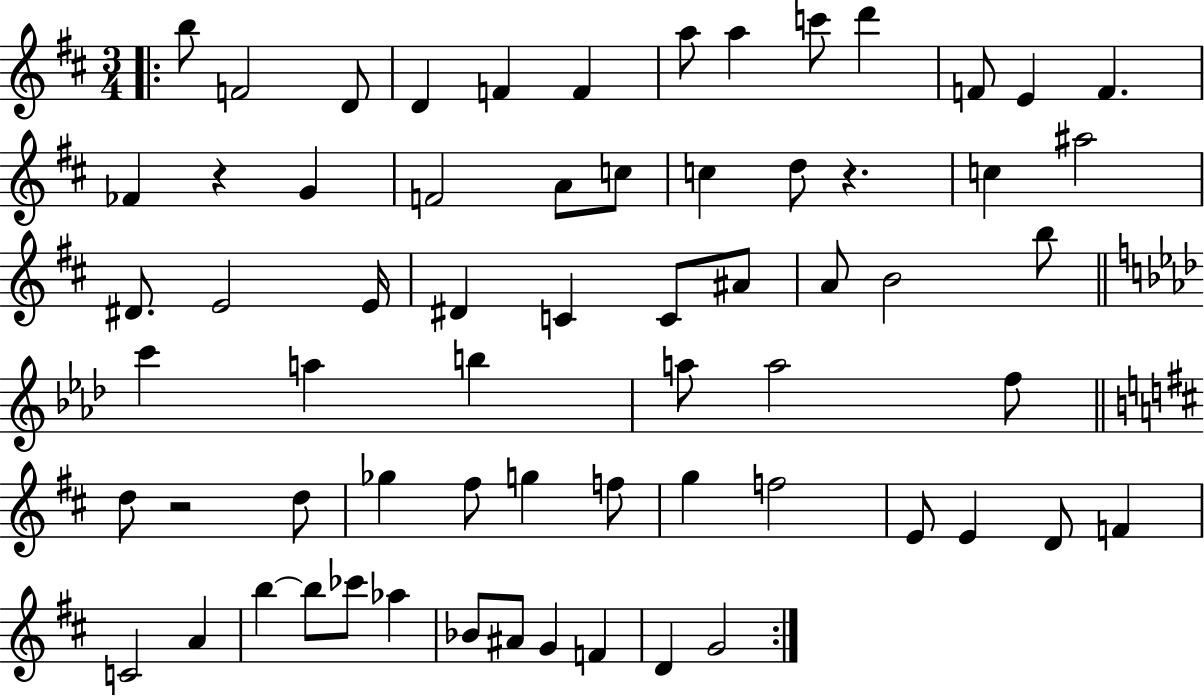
X:1
T:
M:3/4
L:1/8
K:D
|: b =F4 D | D2 =F2 =F2 | a a2 =c' d'2 | =F E2 =F3 |
_F2 z2 G2 | =F4 A =c | =c2 d z3 | =c2 ^a4 |
^D3/2 E4 E/2 | ^D2 =C2 =C ^A | A B4 b ||
K:Ab
c'2 =a2 =b2 | =a =a4 f ||
K:D
d z4 d | _g2 f =g2 =f | g2 =f4 | E E2 D =F2 |
=C4 A2 | b2- b _c' _a2 | _B ^A G2 =F2 | D2 G4 :|